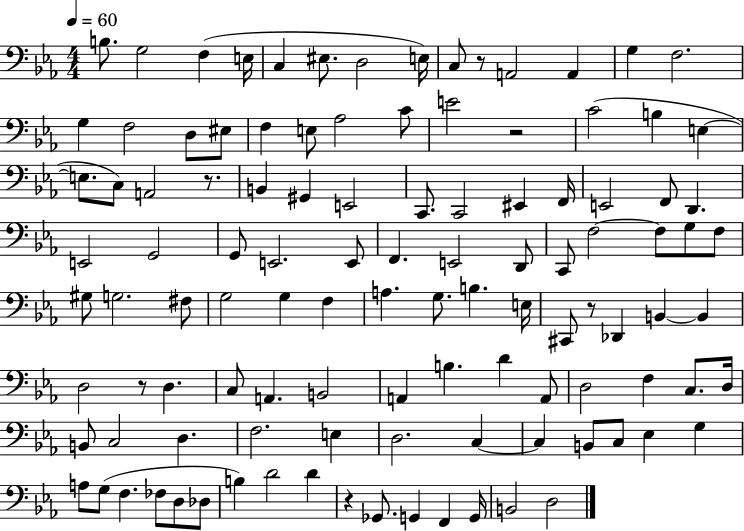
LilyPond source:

{
  \clef bass
  \numericTimeSignature
  \time 4/4
  \key ees \major
  \tempo 4 = 60
  b8. g2 f4( e16 | c4 eis8. d2 e16) | c8 r8 a,2 a,4 | g4 f2. | \break g4 f2 d8 eis8 | f4 e8 aes2 c'8 | e'2 r2 | c'2( b4 e4~ | \break e8. c8) a,2 r8. | b,4 gis,4 e,2 | c,8. c,2 eis,4 f,16 | e,2 f,8 d,4. | \break e,2 g,2 | g,8 e,2. e,8 | f,4. e,2 d,8 | c,8 f2~ f8 g8 f8 | \break gis8 g2. fis8 | g2 g4 f4 | a4. g8. b4. e16 | cis,8 r8 des,4 b,4~ b,4 | \break d2 r8 d4. | c8 a,4. b,2 | a,4 b4. d'4 a,8 | d2 f4 c8. d16 | \break b,8 c2 d4. | f2. e4 | d2. c4~ | c4 b,8 c8 ees4 g4 | \break a8 g8( f4. fes8 d8 des8 | b4) d'2 d'4 | r4 ges,8. g,4 f,4 g,16 | b,2 d2 | \break \bar "|."
}